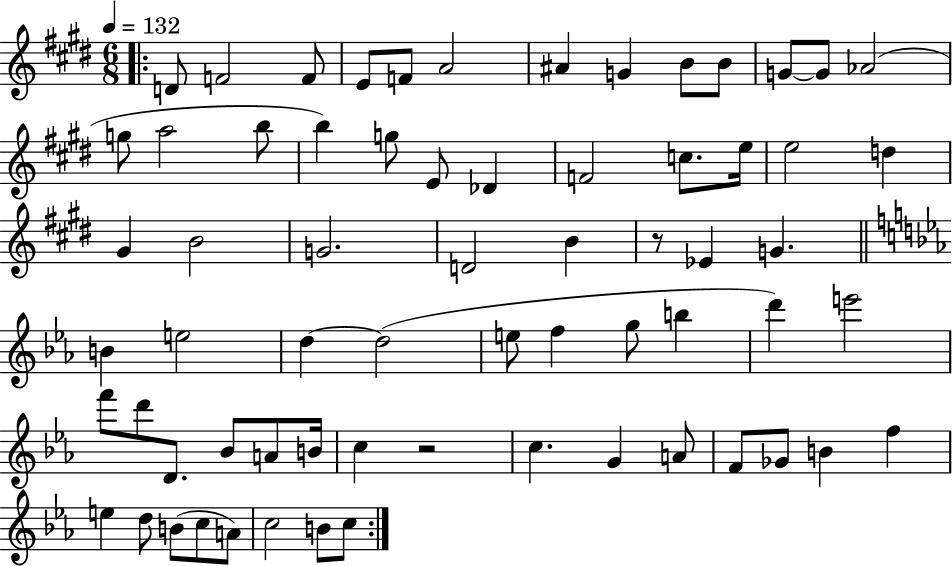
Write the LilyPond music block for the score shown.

{
  \clef treble
  \numericTimeSignature
  \time 6/8
  \key e \major
  \tempo 4 = 132
  \repeat volta 2 { \bar ".|:" d'8 f'2 f'8 | e'8 f'8 a'2 | ais'4 g'4 b'8 b'8 | g'8~ g'8 aes'2( | \break g''8 a''2 b''8 | b''4) g''8 e'8 des'4 | f'2 c''8. e''16 | e''2 d''4 | \break gis'4 b'2 | g'2. | d'2 b'4 | r8 ees'4 g'4. | \break \bar "||" \break \key ees \major b'4 e''2 | d''4~ d''2( | e''8 f''4 g''8 b''4 | d'''4) e'''2 | \break f'''8 d'''8 d'8. bes'8 a'8 b'16 | c''4 r2 | c''4. g'4 a'8 | f'8 ges'8 b'4 f''4 | \break e''4 d''8 b'8( c''8 a'8) | c''2 b'8 c''8 | }
}